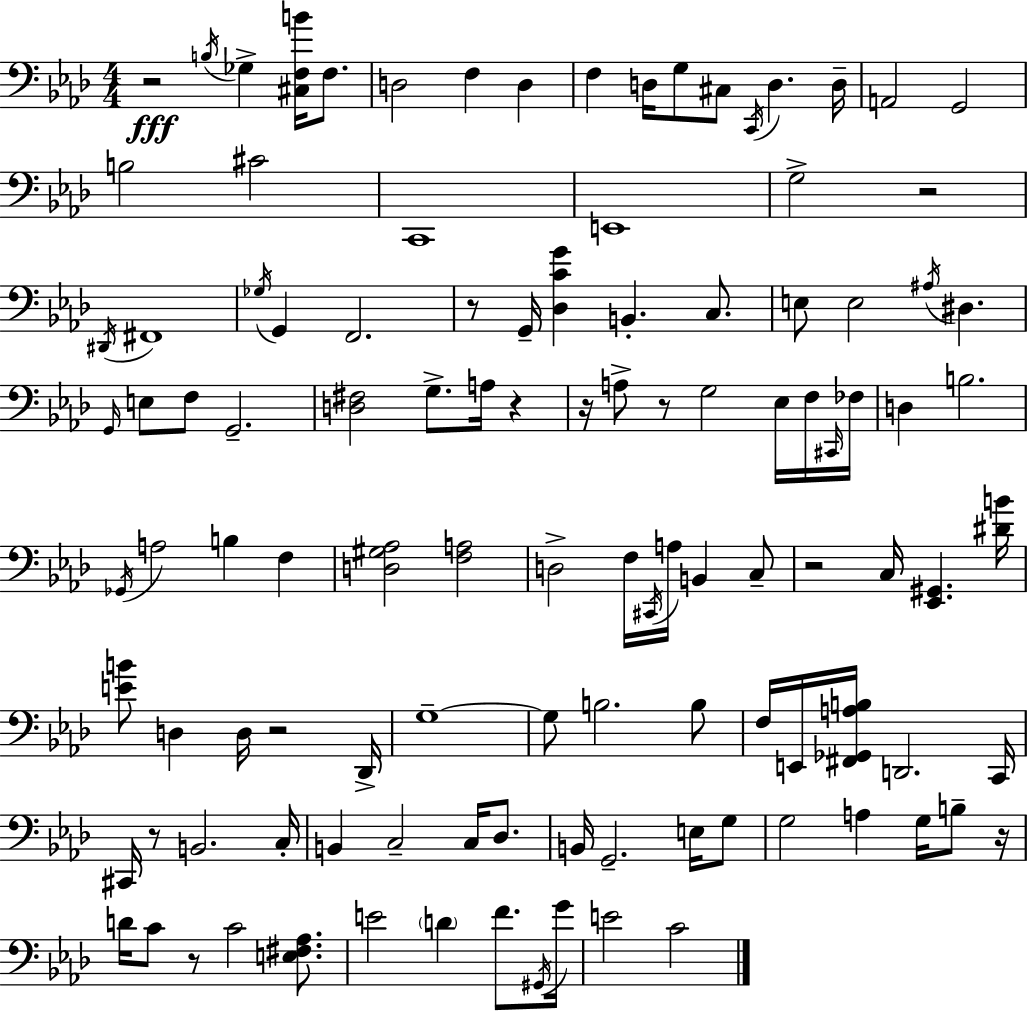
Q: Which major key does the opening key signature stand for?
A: Ab major